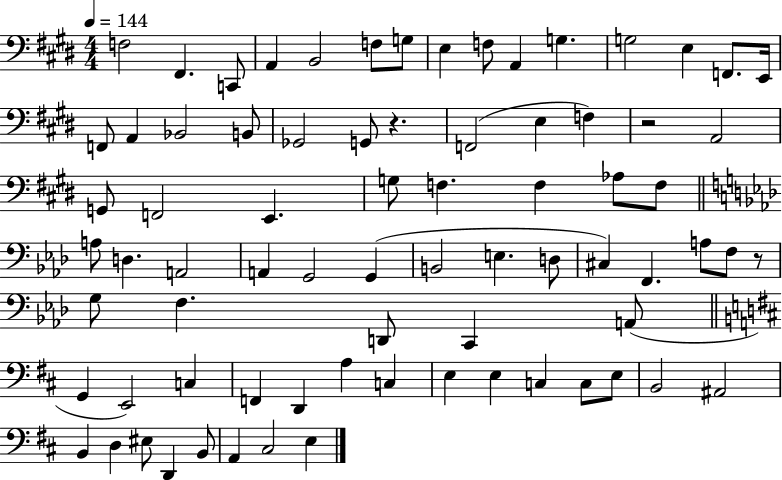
F3/h F#2/q. C2/e A2/q B2/h F3/e G3/e E3/q F3/e A2/q G3/q. G3/h E3/q F2/e. E2/s F2/e A2/q Bb2/h B2/e Gb2/h G2/e R/q. F2/h E3/q F3/q R/h A2/h G2/e F2/h E2/q. G3/e F3/q. F3/q Ab3/e F3/e A3/e D3/q. A2/h A2/q G2/h G2/q B2/h E3/q. D3/e C#3/q F2/q. A3/e F3/e R/e G3/e F3/q. D2/e C2/q A2/e G2/q E2/h C3/q F2/q D2/q A3/q C3/q E3/q E3/q C3/q C3/e E3/e B2/h A#2/h B2/q D3/q E#3/e D2/q B2/e A2/q C#3/h E3/q